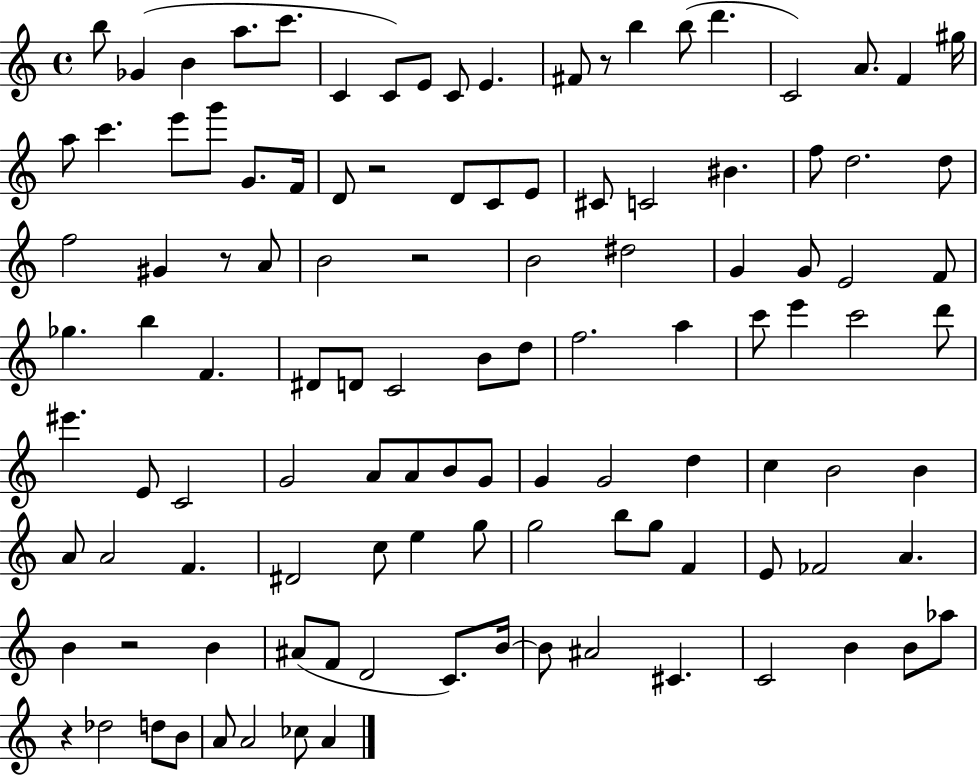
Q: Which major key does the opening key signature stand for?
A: C major